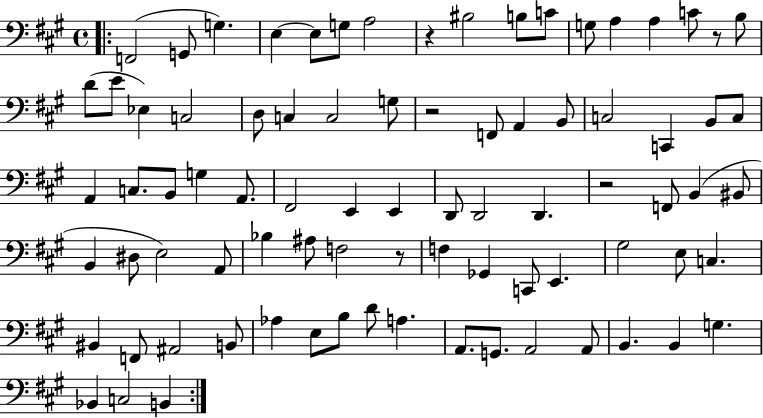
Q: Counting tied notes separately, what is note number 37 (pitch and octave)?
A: E2